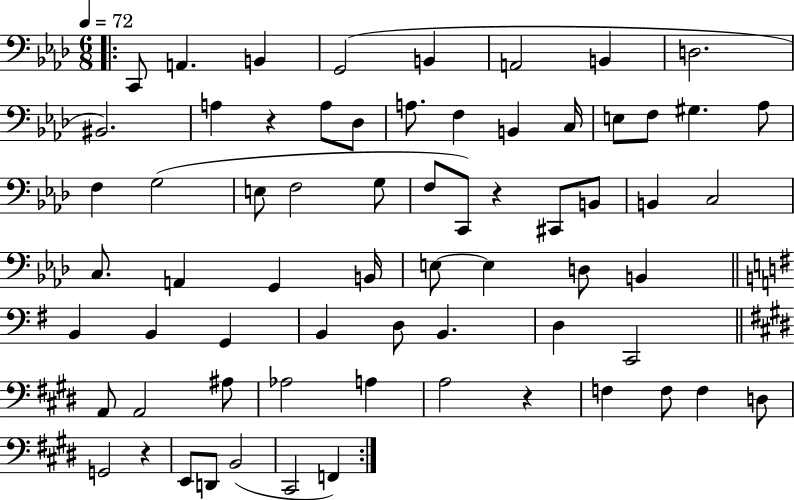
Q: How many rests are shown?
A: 4